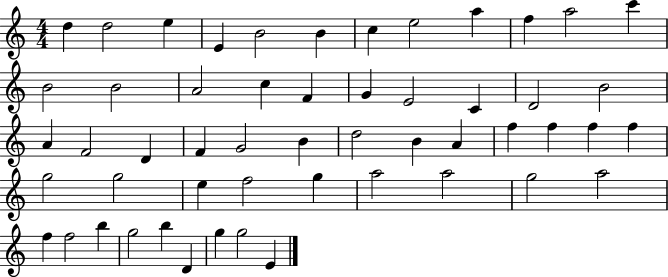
{
  \clef treble
  \numericTimeSignature
  \time 4/4
  \key c \major
  d''4 d''2 e''4 | e'4 b'2 b'4 | c''4 e''2 a''4 | f''4 a''2 c'''4 | \break b'2 b'2 | a'2 c''4 f'4 | g'4 e'2 c'4 | d'2 b'2 | \break a'4 f'2 d'4 | f'4 g'2 b'4 | d''2 b'4 a'4 | f''4 f''4 f''4 f''4 | \break g''2 g''2 | e''4 f''2 g''4 | a''2 a''2 | g''2 a''2 | \break f''4 f''2 b''4 | g''2 b''4 d'4 | g''4 g''2 e'4 | \bar "|."
}